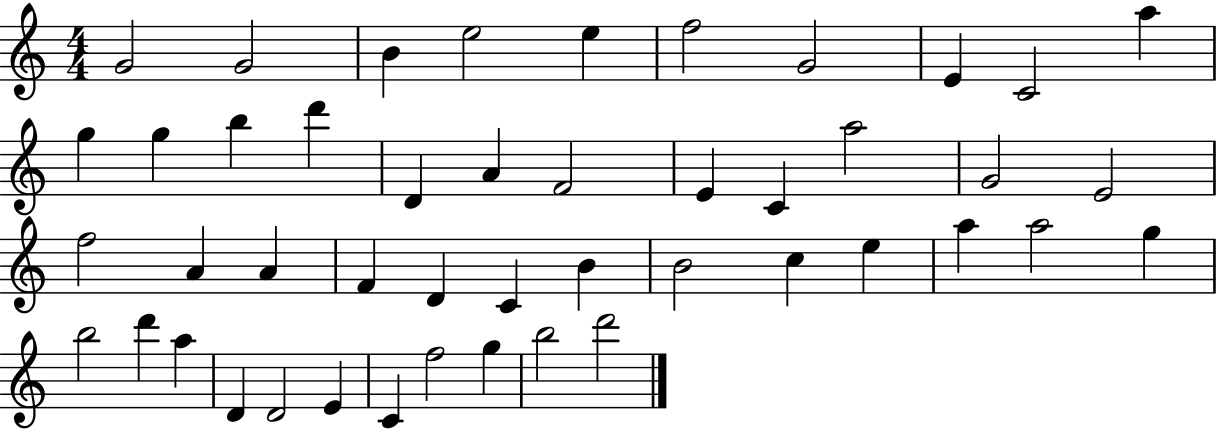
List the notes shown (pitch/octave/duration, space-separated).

G4/h G4/h B4/q E5/h E5/q F5/h G4/h E4/q C4/h A5/q G5/q G5/q B5/q D6/q D4/q A4/q F4/h E4/q C4/q A5/h G4/h E4/h F5/h A4/q A4/q F4/q D4/q C4/q B4/q B4/h C5/q E5/q A5/q A5/h G5/q B5/h D6/q A5/q D4/q D4/h E4/q C4/q F5/h G5/q B5/h D6/h